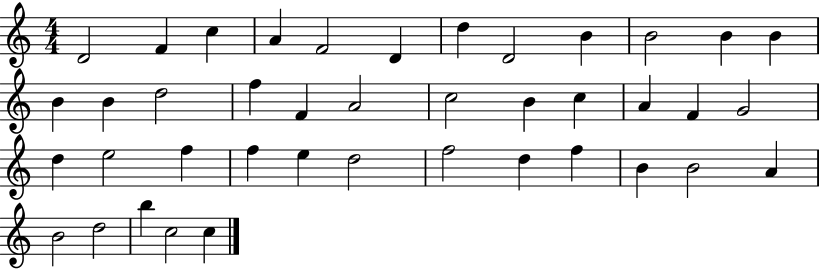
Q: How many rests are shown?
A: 0